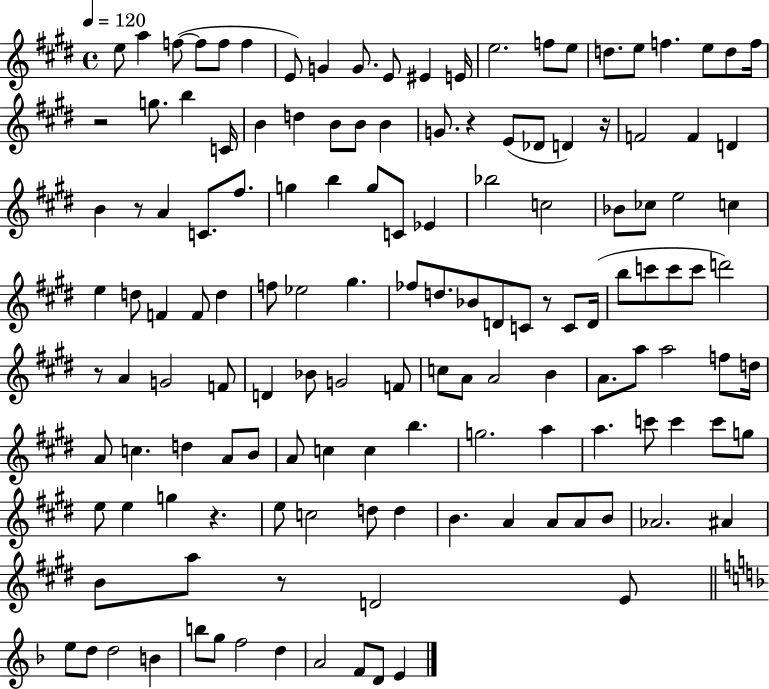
X:1
T:
M:C
L:1/8
Q:1/4=120
K:E
e a2 (=f- =f =f =f2 | E) =G2 =G3/2 E ^E2 =E/2 | e6 =f e | =d3/2 e =f3 e =d =f/2 |
z4 =g3/2 b2 =C/2 | B2 =d2 B B B2 | =G3/2 z2 (E _D =D2) z/2 | =F4 =F2 =D2 |
B2 z A2 =C3/2 f3/2 | =g2 b2 =g =C _E2 | _b4 =c4 | _B _c e4 =c2 |
e2 =d =F2 =F =d2 | =f _e4 g3 | _f =d3/2 _B =D =C z =C (=D/2 | b =c' =c' =c' =d'4) |
z A2 =G4 =F | =D2 _B =G4 =F | =c A A4 B2 | A3/2 a a4 =f =d/2 |
A =c3 =d2 A B | A =c2 =c2 b3 | =g6 a2 | a3 =c' =c'2 =c' =g |
e e2 =g2 z3 | e =c4 =d =d2 | B3 A2 A A B | _A6 ^A2 |
B a z =D4 E ||
K:Dm
e d d4 =B2 | =b g f4 d2 | A4 F D E2 |]